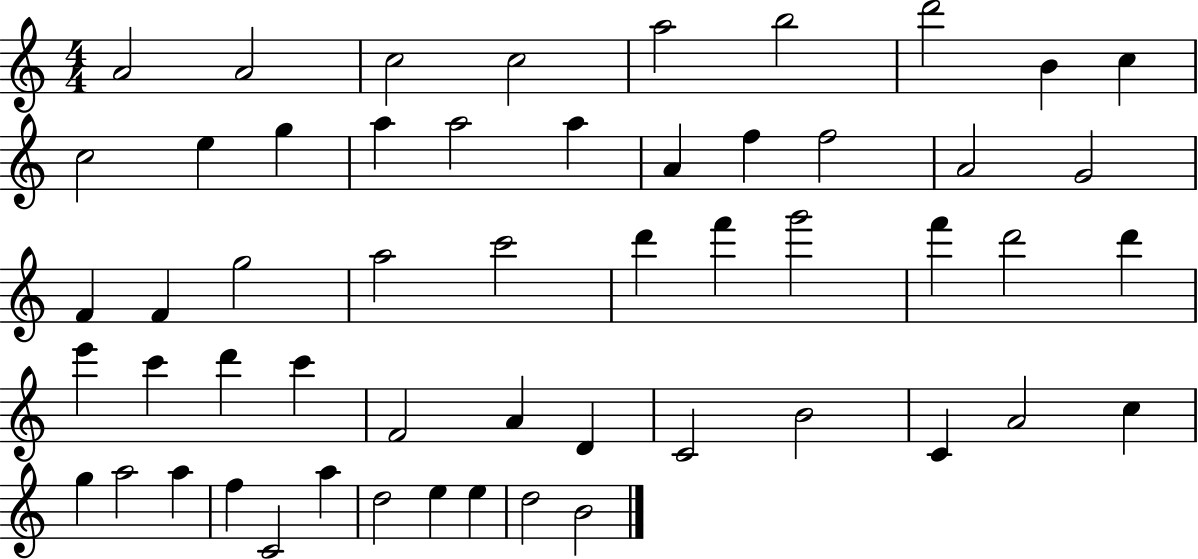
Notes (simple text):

A4/h A4/h C5/h C5/h A5/h B5/h D6/h B4/q C5/q C5/h E5/q G5/q A5/q A5/h A5/q A4/q F5/q F5/h A4/h G4/h F4/q F4/q G5/h A5/h C6/h D6/q F6/q G6/h F6/q D6/h D6/q E6/q C6/q D6/q C6/q F4/h A4/q D4/q C4/h B4/h C4/q A4/h C5/q G5/q A5/h A5/q F5/q C4/h A5/q D5/h E5/q E5/q D5/h B4/h